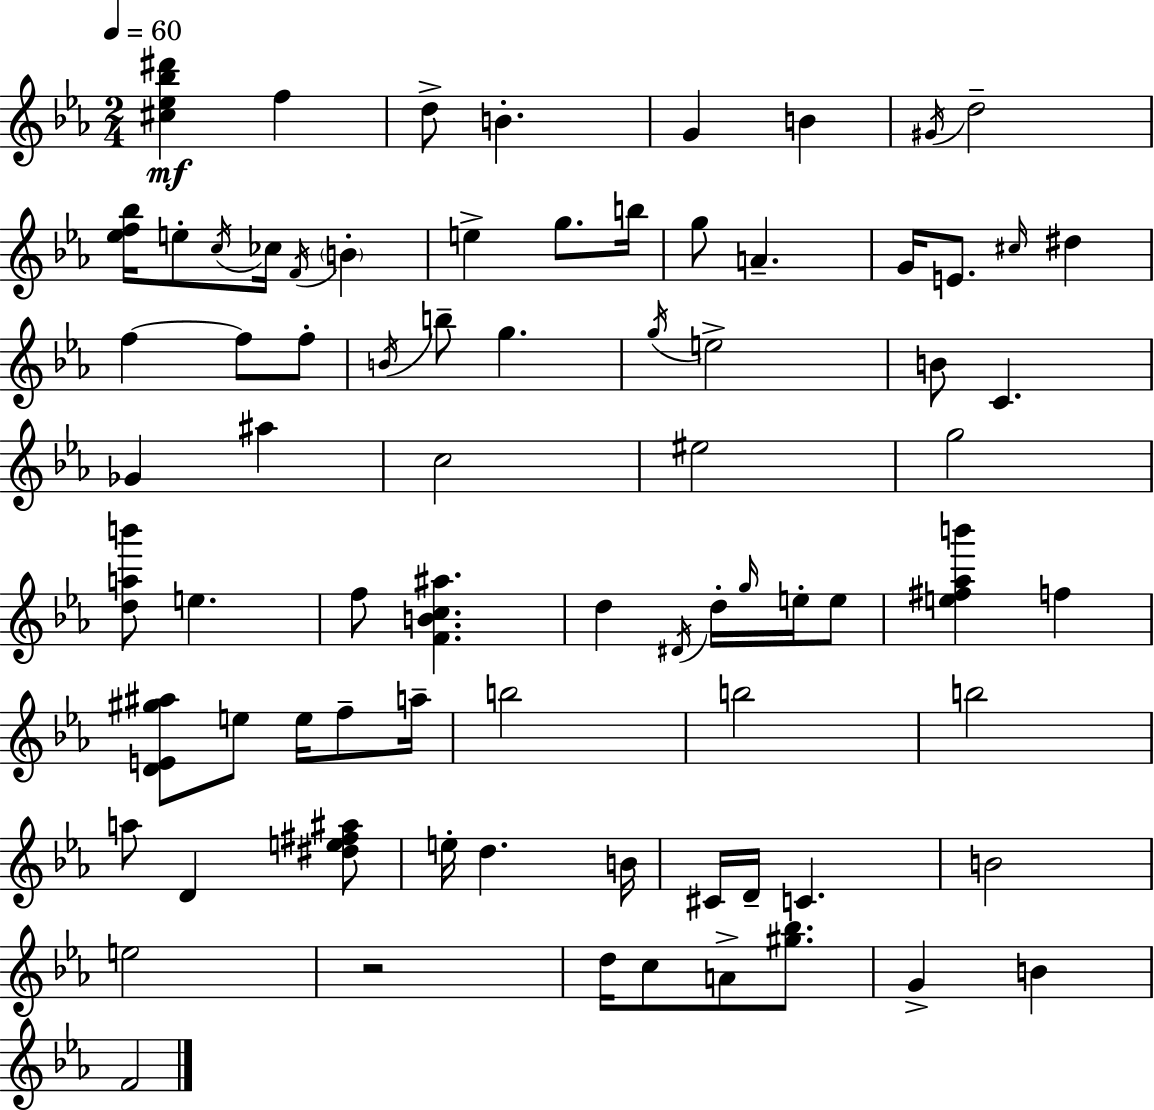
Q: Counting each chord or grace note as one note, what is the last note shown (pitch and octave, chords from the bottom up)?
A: F4